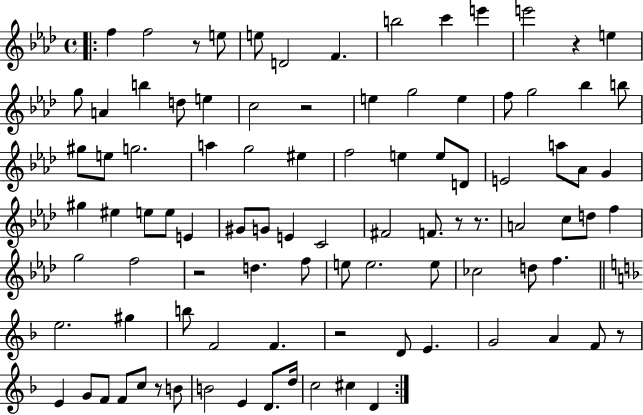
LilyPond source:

{
  \clef treble
  \time 4/4
  \defaultTimeSignature
  \key aes \major
  \repeat volta 2 { \bar ".|:" f''4 f''2 r8 e''8 | e''8 d'2 f'4. | b''2 c'''4 e'''4 | e'''2 r4 e''4 | \break g''8 a'4 b''4 d''8 e''4 | c''2 r2 | e''4 g''2 e''4 | f''8 g''2 bes''4 b''8 | \break gis''8 e''8 g''2. | a''4 g''2 eis''4 | f''2 e''4 e''8 d'8 | e'2 a''8 aes'8 g'4 | \break gis''4 eis''4 e''8 e''8 e'4 | gis'8 g'8 e'4 c'2 | fis'2 f'8. r8 r8. | a'2 c''8 d''8 f''4 | \break g''2 f''2 | r2 d''4. f''8 | e''8 e''2. e''8 | ces''2 d''8 f''4. | \break \bar "||" \break \key d \minor e''2. gis''4 | b''8 f'2 f'4. | r2 d'8 e'4. | g'2 a'4 f'8 r8 | \break e'4 g'8 f'8 f'8 c''8 r8 b'8 | b'2 e'4 d'8. d''16 | c''2 cis''4 d'4 | }
}